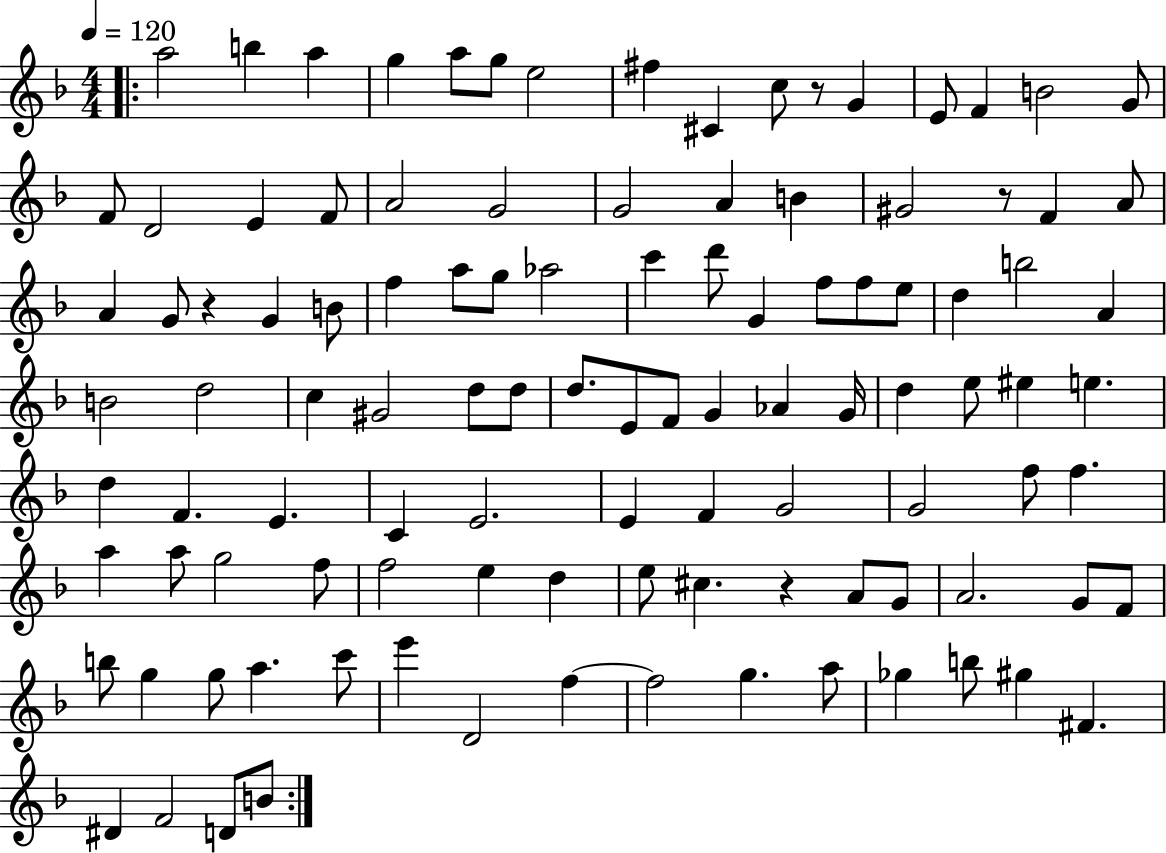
{
  \clef treble
  \numericTimeSignature
  \time 4/4
  \key f \major
  \tempo 4 = 120
  \repeat volta 2 { \bar ".|:" a''2 b''4 a''4 | g''4 a''8 g''8 e''2 | fis''4 cis'4 c''8 r8 g'4 | e'8 f'4 b'2 g'8 | \break f'8 d'2 e'4 f'8 | a'2 g'2 | g'2 a'4 b'4 | gis'2 r8 f'4 a'8 | \break a'4 g'8 r4 g'4 b'8 | f''4 a''8 g''8 aes''2 | c'''4 d'''8 g'4 f''8 f''8 e''8 | d''4 b''2 a'4 | \break b'2 d''2 | c''4 gis'2 d''8 d''8 | d''8. e'8 f'8 g'4 aes'4 g'16 | d''4 e''8 eis''4 e''4. | \break d''4 f'4. e'4. | c'4 e'2. | e'4 f'4 g'2 | g'2 f''8 f''4. | \break a''4 a''8 g''2 f''8 | f''2 e''4 d''4 | e''8 cis''4. r4 a'8 g'8 | a'2. g'8 f'8 | \break b''8 g''4 g''8 a''4. c'''8 | e'''4 d'2 f''4~ | f''2 g''4. a''8 | ges''4 b''8 gis''4 fis'4. | \break dis'4 f'2 d'8 b'8 | }
}